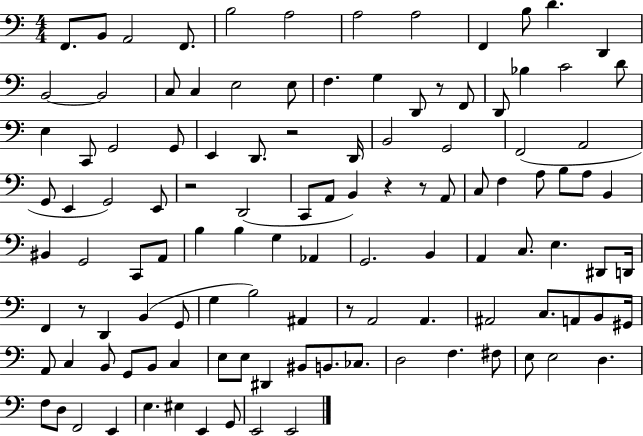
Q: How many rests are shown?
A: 7